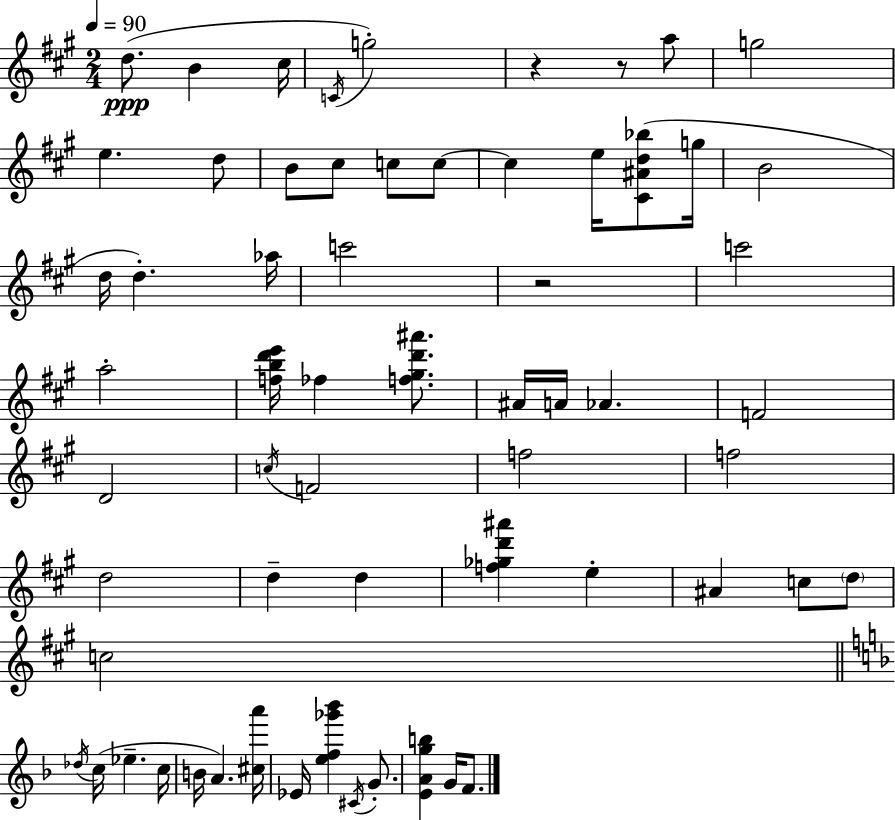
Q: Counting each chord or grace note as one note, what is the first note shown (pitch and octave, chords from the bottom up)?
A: D5